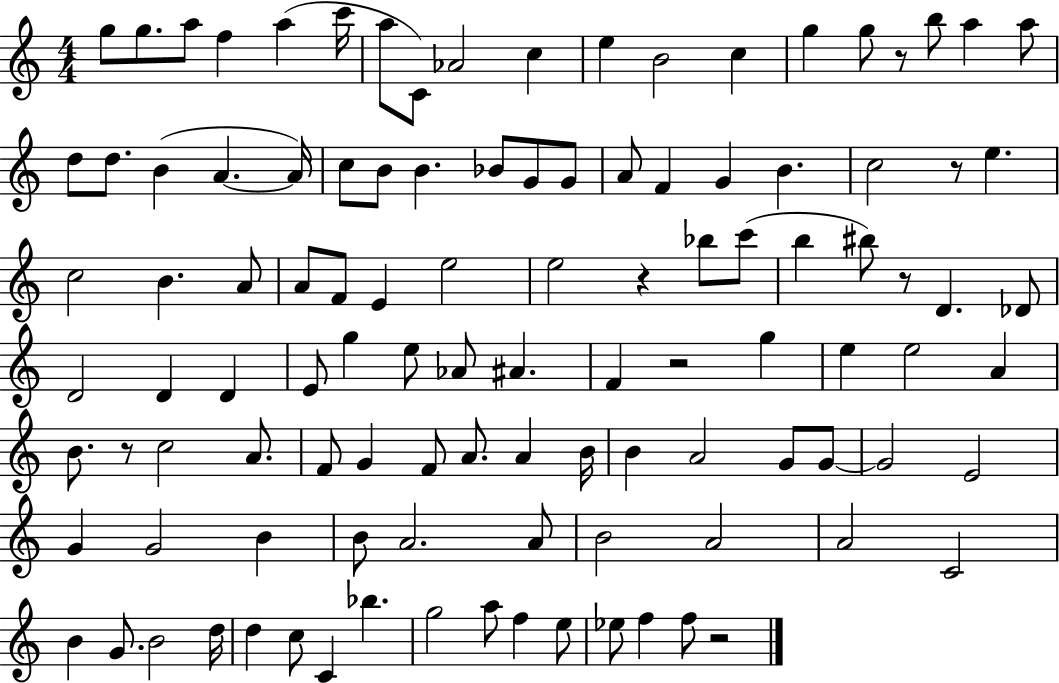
G5/e G5/e. A5/e F5/q A5/q C6/s A5/e C4/e Ab4/h C5/q E5/q B4/h C5/q G5/q G5/e R/e B5/e A5/q A5/e D5/e D5/e. B4/q A4/q. A4/s C5/e B4/e B4/q. Bb4/e G4/e G4/e A4/e F4/q G4/q B4/q. C5/h R/e E5/q. C5/h B4/q. A4/e A4/e F4/e E4/q E5/h E5/h R/q Bb5/e C6/e B5/q B#5/e R/e D4/q. Db4/e D4/h D4/q D4/q E4/e G5/q E5/e Ab4/e A#4/q. F4/q R/h G5/q E5/q E5/h A4/q B4/e. R/e C5/h A4/e. F4/e G4/q F4/e A4/e. A4/q B4/s B4/q A4/h G4/e G4/e G4/h E4/h G4/q G4/h B4/q B4/e A4/h. A4/e B4/h A4/h A4/h C4/h B4/q G4/e. B4/h D5/s D5/q C5/e C4/q Bb5/q. G5/h A5/e F5/q E5/e Eb5/e F5/q F5/e R/h